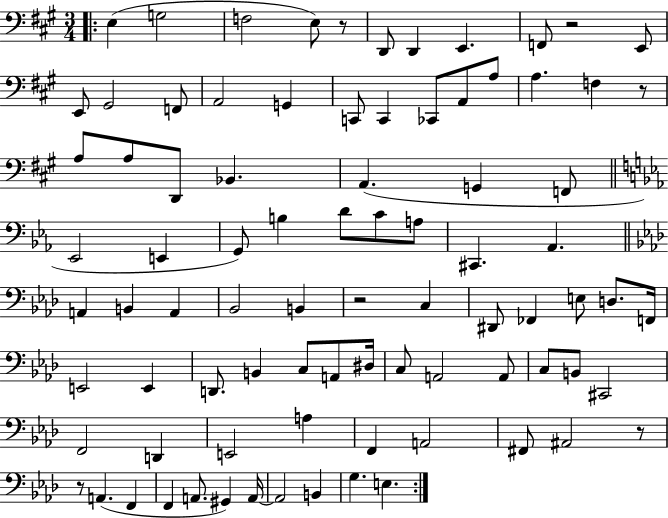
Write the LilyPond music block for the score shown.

{
  \clef bass
  \numericTimeSignature
  \time 3/4
  \key a \major
  \repeat volta 2 { \bar ".|:" e4( g2 | f2 e8) r8 | d,8 d,4 e,4. | f,8 r2 e,8 | \break e,8 gis,2 f,8 | a,2 g,4 | c,8 c,4 ces,8 a,8 a8 | a4. f4 r8 | \break a8 a8 d,8 bes,4. | a,4.( g,4 f,8 | \bar "||" \break \key ees \major ees,2 e,4 | g,8) b4 d'8 c'8 a8 | cis,4. aes,4. | \bar "||" \break \key aes \major a,4 b,4 a,4 | bes,2 b,4 | r2 c4 | dis,8 fes,4 e8 d8. f,16 | \break e,2 e,4 | d,8. b,4 c8 a,8 dis16 | c8 a,2 a,8 | c8 b,8 cis,2 | \break f,2 d,4 | e,2 a4 | f,4 a,2 | fis,8 ais,2 r8 | \break r8 a,4.( f,4 | f,4 a,8. gis,4) a,16~ | a,2 b,4 | g4. e4. | \break }
}